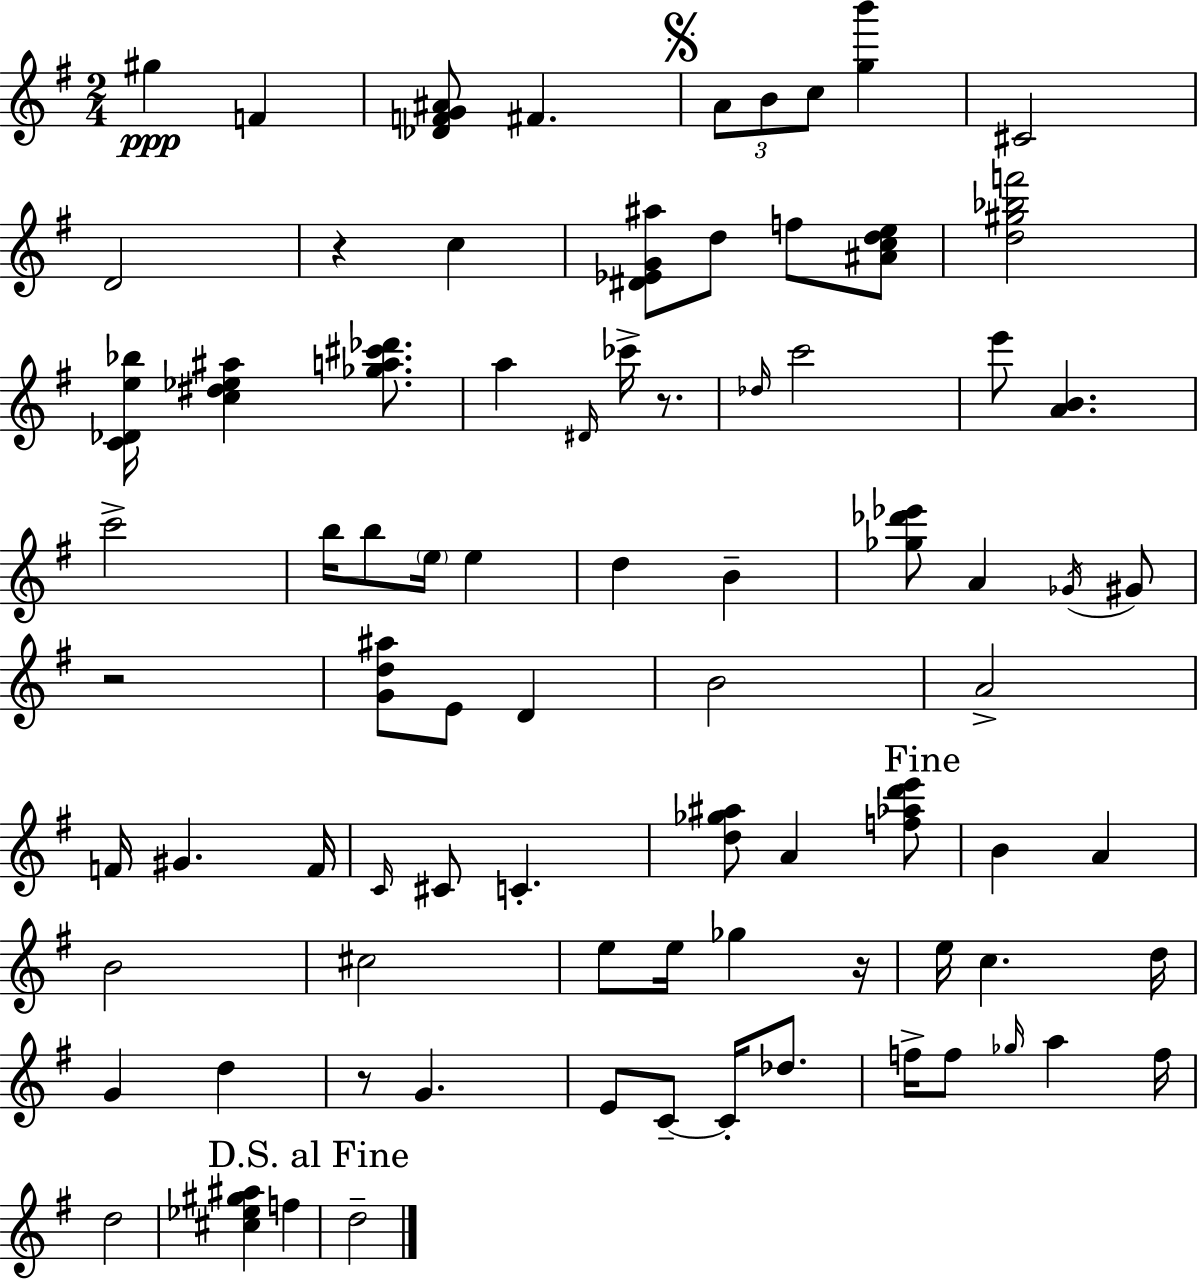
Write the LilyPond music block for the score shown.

{
  \clef treble
  \numericTimeSignature
  \time 2/4
  \key e \minor
  gis''4\ppp f'4 | <des' f' g' ais'>8 fis'4. | \mark \markup { \musicglyph "scripts.segno" } \tuplet 3/2 { a'8 b'8 c''8 } <g'' b'''>4 | cis'2 | \break d'2 | r4 c''4 | <dis' ees' g' ais''>8 d''8 f''8 <ais' c'' d'' e''>8 | <d'' gis'' bes'' f'''>2 | \break <c' des' e'' bes''>16 <c'' dis'' ees'' ais''>4 <ges'' a'' cis''' des'''>8. | a''4 \grace { dis'16 } ces'''16-> r8. | \grace { des''16 } c'''2 | e'''8 <a' b'>4. | \break c'''2-> | b''16 b''8 \parenthesize e''16 e''4 | d''4 b'4-- | <ges'' des''' ees'''>8 a'4 \acciaccatura { ges'16 } gis'8 | \break r2 | <g' d'' ais''>8 e'8 d'4 | b'2 | a'2-> | \break f'16 gis'4. f'16 | \grace { c'16 } cis'8 c'4.-. | <d'' ges'' ais''>8 a'4 <f'' aes'' d''' e'''>8 | \once \override Score.RehearsalMark.break-visibility = #begin-of-line-invisible \once \override Score.RehearsalMark.self-alignment-X = #RIGHT \mark "Fine" b'4 a'4 | \break b'2 | cis''2 | e''8 e''16 ges''4 r16 | e''16 c''4. d''16 | \break g'4 d''4 | r8 g'4. | e'8 c'8--~ c'16-. des''8. | f''16-> f''8 \grace { ges''16 } a''4 f''16 | \break d''2 | <cis'' ees'' gis'' ais''>4 f''4 | d''2-- | \once \override Score.RehearsalMark.break-visibility = #begin-of-line-invisible \once \override Score.RehearsalMark.self-alignment-X = #RIGHT \mark "D.S. al Fine" \bar "|."
}